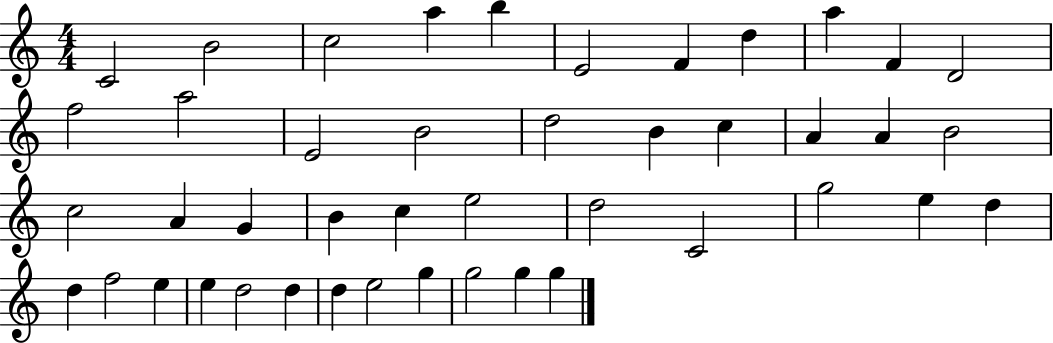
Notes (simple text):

C4/h B4/h C5/h A5/q B5/q E4/h F4/q D5/q A5/q F4/q D4/h F5/h A5/h E4/h B4/h D5/h B4/q C5/q A4/q A4/q B4/h C5/h A4/q G4/q B4/q C5/q E5/h D5/h C4/h G5/h E5/q D5/q D5/q F5/h E5/q E5/q D5/h D5/q D5/q E5/h G5/q G5/h G5/q G5/q